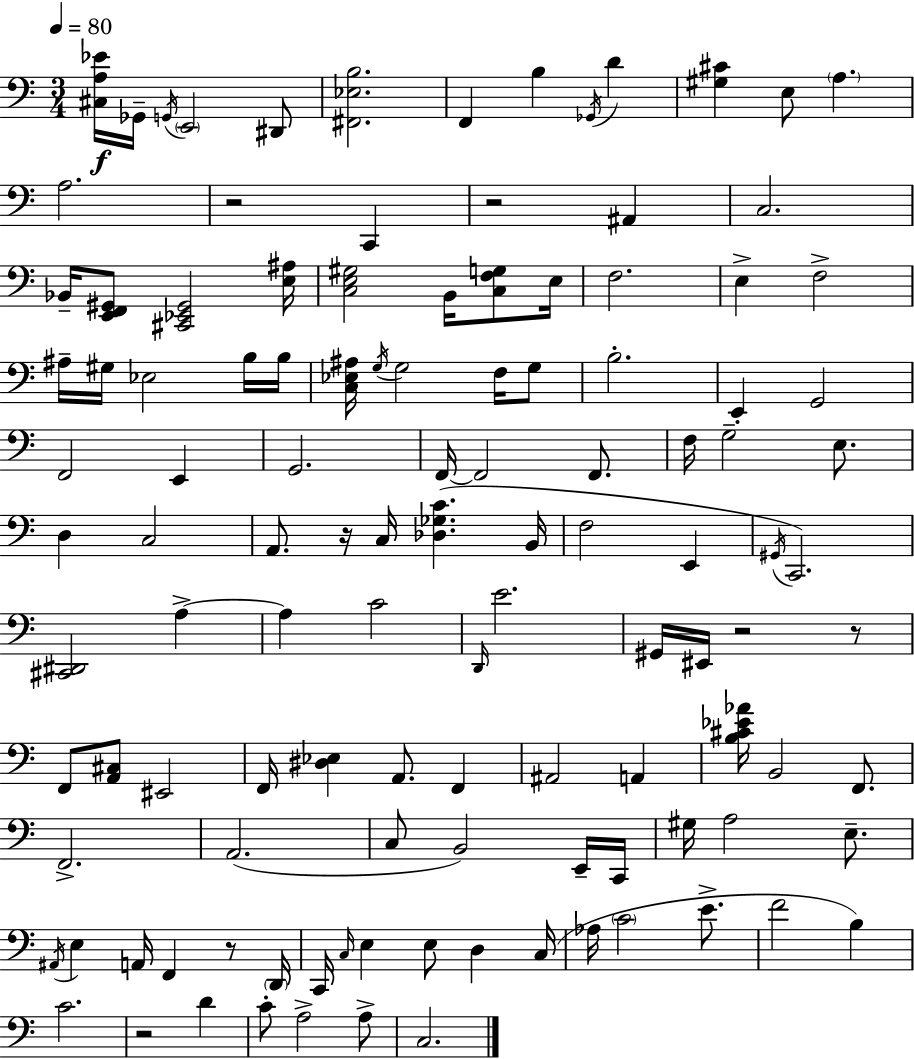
{
  \clef bass
  \numericTimeSignature
  \time 3/4
  \key a \minor
  \tempo 4 = 80
  <cis a ees'>16\f ges,16-- \acciaccatura { g,16 } \parenthesize e,2 dis,8 | <fis, ees b>2. | f,4 b4 \acciaccatura { ges,16 } d'4 | <gis cis'>4 e8 \parenthesize a4. | \break a2. | r2 c,4 | r2 ais,4 | c2. | \break bes,16-- <e, f, gis,>8 <cis, ees, gis,>2 <e ais>16 | <c e gis>2 b,16 <c f g>8 e16 | f2. | e4-> f2-> | \break ais16-- gis16 ees2 b16 b16 | <c ees ais>16 \acciaccatura { g16 } g2 f16 g8 | b2.-. | e,4-. g,2 | \break f,2 e,4 | g,2. | f,16~ f,2 f,8. | f16 g2-- e8. | \break d4 c2 | a,8. r16 c16 <des ges c'>4.( b,16 | f2 e,4 | \acciaccatura { gis,16 }) c,2. | \break <cis, dis,>2 a4->~ | a4 c'2 | \grace { d,16 } e'2. | gis,16 eis,16 r2 r8 | \break f,8 <a, cis>8 eis,2 | f,16 <dis ees>4 a,8. f,4 | ais,2 a,4 | <b cis' ees' aes'>16 b,2 f,8. | \break f,2.-> | a,2.( | c8 b,2) e,16-- c,16 | gis16 a2 e8.-- | \break \acciaccatura { ais,16 } e4 a,16 f,4 r8 \parenthesize d,16 | c,16 \grace { c16 } e4 e8 d4 c16( | aes16 \parenthesize c'2 e'8.-> | f'2 b4) | \break c'2. | r2 d'4 | c'8-. a2-> a8-> | c2. | \break \bar "|."
}